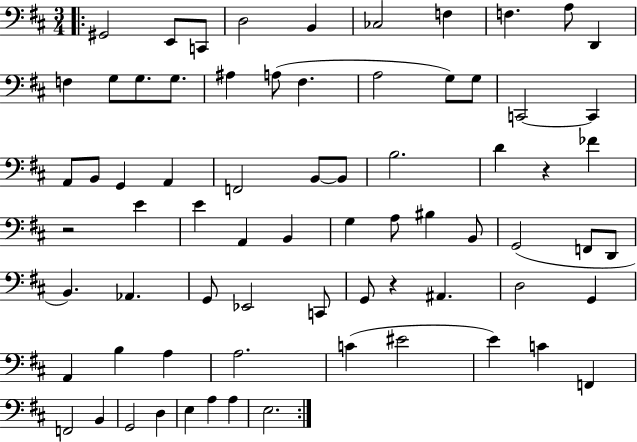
{
  \clef bass
  \numericTimeSignature
  \time 3/4
  \key d \major
  \repeat volta 2 { \bar ".|:" gis,2 e,8 c,8 | d2 b,4 | ces2 f4 | f4. a8 d,4 | \break f4 g8 g8. g8. | ais4 a8( fis4. | a2 g8) g8 | c,2~ c,4 | \break a,8 b,8 g,4 a,4 | f,2 b,8~ b,8 | b2. | d'4 r4 fes'4 | \break r2 e'4 | e'4 a,4 b,4 | g4 a8 bis4 b,8 | g,2( f,8 d,8 | \break b,4.) aes,4. | g,8 ees,2 c,8 | g,8 r4 ais,4. | d2 g,4 | \break a,4 b4 a4 | a2. | c'4( eis'2 | e'4) c'4 f,4 | \break f,2 b,4 | g,2 d4 | e4 a4 a4 | e2. | \break }
}